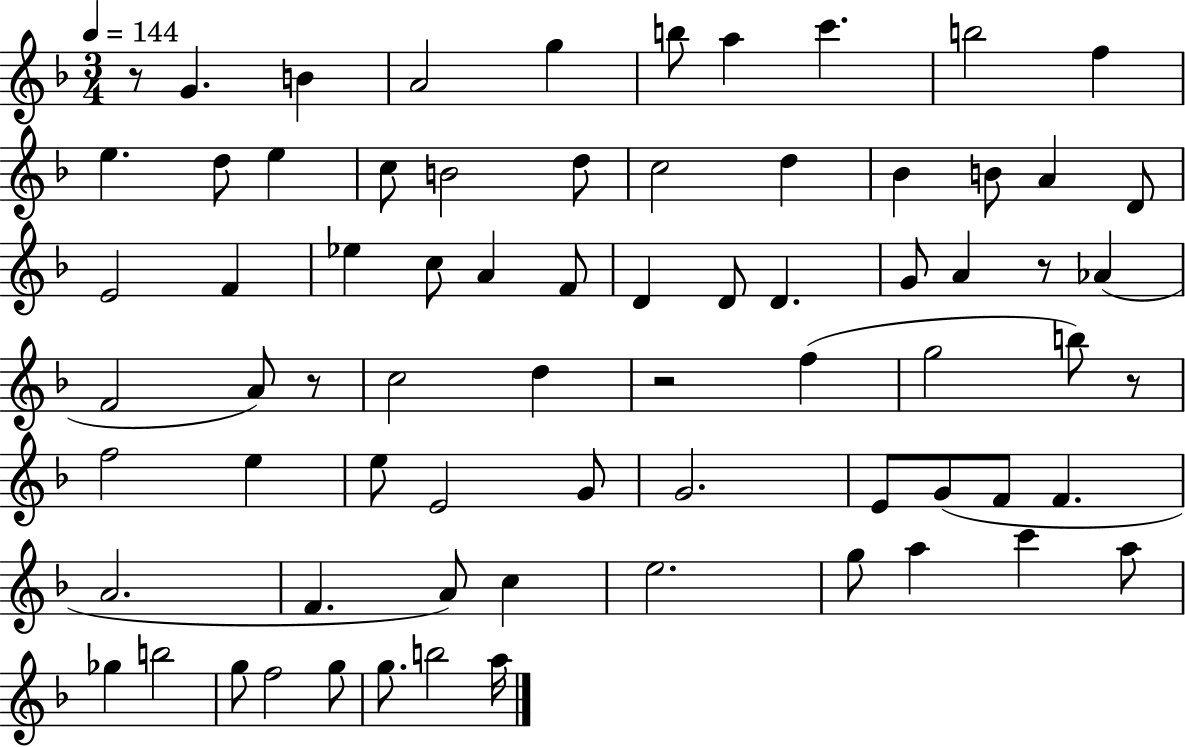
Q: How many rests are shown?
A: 5